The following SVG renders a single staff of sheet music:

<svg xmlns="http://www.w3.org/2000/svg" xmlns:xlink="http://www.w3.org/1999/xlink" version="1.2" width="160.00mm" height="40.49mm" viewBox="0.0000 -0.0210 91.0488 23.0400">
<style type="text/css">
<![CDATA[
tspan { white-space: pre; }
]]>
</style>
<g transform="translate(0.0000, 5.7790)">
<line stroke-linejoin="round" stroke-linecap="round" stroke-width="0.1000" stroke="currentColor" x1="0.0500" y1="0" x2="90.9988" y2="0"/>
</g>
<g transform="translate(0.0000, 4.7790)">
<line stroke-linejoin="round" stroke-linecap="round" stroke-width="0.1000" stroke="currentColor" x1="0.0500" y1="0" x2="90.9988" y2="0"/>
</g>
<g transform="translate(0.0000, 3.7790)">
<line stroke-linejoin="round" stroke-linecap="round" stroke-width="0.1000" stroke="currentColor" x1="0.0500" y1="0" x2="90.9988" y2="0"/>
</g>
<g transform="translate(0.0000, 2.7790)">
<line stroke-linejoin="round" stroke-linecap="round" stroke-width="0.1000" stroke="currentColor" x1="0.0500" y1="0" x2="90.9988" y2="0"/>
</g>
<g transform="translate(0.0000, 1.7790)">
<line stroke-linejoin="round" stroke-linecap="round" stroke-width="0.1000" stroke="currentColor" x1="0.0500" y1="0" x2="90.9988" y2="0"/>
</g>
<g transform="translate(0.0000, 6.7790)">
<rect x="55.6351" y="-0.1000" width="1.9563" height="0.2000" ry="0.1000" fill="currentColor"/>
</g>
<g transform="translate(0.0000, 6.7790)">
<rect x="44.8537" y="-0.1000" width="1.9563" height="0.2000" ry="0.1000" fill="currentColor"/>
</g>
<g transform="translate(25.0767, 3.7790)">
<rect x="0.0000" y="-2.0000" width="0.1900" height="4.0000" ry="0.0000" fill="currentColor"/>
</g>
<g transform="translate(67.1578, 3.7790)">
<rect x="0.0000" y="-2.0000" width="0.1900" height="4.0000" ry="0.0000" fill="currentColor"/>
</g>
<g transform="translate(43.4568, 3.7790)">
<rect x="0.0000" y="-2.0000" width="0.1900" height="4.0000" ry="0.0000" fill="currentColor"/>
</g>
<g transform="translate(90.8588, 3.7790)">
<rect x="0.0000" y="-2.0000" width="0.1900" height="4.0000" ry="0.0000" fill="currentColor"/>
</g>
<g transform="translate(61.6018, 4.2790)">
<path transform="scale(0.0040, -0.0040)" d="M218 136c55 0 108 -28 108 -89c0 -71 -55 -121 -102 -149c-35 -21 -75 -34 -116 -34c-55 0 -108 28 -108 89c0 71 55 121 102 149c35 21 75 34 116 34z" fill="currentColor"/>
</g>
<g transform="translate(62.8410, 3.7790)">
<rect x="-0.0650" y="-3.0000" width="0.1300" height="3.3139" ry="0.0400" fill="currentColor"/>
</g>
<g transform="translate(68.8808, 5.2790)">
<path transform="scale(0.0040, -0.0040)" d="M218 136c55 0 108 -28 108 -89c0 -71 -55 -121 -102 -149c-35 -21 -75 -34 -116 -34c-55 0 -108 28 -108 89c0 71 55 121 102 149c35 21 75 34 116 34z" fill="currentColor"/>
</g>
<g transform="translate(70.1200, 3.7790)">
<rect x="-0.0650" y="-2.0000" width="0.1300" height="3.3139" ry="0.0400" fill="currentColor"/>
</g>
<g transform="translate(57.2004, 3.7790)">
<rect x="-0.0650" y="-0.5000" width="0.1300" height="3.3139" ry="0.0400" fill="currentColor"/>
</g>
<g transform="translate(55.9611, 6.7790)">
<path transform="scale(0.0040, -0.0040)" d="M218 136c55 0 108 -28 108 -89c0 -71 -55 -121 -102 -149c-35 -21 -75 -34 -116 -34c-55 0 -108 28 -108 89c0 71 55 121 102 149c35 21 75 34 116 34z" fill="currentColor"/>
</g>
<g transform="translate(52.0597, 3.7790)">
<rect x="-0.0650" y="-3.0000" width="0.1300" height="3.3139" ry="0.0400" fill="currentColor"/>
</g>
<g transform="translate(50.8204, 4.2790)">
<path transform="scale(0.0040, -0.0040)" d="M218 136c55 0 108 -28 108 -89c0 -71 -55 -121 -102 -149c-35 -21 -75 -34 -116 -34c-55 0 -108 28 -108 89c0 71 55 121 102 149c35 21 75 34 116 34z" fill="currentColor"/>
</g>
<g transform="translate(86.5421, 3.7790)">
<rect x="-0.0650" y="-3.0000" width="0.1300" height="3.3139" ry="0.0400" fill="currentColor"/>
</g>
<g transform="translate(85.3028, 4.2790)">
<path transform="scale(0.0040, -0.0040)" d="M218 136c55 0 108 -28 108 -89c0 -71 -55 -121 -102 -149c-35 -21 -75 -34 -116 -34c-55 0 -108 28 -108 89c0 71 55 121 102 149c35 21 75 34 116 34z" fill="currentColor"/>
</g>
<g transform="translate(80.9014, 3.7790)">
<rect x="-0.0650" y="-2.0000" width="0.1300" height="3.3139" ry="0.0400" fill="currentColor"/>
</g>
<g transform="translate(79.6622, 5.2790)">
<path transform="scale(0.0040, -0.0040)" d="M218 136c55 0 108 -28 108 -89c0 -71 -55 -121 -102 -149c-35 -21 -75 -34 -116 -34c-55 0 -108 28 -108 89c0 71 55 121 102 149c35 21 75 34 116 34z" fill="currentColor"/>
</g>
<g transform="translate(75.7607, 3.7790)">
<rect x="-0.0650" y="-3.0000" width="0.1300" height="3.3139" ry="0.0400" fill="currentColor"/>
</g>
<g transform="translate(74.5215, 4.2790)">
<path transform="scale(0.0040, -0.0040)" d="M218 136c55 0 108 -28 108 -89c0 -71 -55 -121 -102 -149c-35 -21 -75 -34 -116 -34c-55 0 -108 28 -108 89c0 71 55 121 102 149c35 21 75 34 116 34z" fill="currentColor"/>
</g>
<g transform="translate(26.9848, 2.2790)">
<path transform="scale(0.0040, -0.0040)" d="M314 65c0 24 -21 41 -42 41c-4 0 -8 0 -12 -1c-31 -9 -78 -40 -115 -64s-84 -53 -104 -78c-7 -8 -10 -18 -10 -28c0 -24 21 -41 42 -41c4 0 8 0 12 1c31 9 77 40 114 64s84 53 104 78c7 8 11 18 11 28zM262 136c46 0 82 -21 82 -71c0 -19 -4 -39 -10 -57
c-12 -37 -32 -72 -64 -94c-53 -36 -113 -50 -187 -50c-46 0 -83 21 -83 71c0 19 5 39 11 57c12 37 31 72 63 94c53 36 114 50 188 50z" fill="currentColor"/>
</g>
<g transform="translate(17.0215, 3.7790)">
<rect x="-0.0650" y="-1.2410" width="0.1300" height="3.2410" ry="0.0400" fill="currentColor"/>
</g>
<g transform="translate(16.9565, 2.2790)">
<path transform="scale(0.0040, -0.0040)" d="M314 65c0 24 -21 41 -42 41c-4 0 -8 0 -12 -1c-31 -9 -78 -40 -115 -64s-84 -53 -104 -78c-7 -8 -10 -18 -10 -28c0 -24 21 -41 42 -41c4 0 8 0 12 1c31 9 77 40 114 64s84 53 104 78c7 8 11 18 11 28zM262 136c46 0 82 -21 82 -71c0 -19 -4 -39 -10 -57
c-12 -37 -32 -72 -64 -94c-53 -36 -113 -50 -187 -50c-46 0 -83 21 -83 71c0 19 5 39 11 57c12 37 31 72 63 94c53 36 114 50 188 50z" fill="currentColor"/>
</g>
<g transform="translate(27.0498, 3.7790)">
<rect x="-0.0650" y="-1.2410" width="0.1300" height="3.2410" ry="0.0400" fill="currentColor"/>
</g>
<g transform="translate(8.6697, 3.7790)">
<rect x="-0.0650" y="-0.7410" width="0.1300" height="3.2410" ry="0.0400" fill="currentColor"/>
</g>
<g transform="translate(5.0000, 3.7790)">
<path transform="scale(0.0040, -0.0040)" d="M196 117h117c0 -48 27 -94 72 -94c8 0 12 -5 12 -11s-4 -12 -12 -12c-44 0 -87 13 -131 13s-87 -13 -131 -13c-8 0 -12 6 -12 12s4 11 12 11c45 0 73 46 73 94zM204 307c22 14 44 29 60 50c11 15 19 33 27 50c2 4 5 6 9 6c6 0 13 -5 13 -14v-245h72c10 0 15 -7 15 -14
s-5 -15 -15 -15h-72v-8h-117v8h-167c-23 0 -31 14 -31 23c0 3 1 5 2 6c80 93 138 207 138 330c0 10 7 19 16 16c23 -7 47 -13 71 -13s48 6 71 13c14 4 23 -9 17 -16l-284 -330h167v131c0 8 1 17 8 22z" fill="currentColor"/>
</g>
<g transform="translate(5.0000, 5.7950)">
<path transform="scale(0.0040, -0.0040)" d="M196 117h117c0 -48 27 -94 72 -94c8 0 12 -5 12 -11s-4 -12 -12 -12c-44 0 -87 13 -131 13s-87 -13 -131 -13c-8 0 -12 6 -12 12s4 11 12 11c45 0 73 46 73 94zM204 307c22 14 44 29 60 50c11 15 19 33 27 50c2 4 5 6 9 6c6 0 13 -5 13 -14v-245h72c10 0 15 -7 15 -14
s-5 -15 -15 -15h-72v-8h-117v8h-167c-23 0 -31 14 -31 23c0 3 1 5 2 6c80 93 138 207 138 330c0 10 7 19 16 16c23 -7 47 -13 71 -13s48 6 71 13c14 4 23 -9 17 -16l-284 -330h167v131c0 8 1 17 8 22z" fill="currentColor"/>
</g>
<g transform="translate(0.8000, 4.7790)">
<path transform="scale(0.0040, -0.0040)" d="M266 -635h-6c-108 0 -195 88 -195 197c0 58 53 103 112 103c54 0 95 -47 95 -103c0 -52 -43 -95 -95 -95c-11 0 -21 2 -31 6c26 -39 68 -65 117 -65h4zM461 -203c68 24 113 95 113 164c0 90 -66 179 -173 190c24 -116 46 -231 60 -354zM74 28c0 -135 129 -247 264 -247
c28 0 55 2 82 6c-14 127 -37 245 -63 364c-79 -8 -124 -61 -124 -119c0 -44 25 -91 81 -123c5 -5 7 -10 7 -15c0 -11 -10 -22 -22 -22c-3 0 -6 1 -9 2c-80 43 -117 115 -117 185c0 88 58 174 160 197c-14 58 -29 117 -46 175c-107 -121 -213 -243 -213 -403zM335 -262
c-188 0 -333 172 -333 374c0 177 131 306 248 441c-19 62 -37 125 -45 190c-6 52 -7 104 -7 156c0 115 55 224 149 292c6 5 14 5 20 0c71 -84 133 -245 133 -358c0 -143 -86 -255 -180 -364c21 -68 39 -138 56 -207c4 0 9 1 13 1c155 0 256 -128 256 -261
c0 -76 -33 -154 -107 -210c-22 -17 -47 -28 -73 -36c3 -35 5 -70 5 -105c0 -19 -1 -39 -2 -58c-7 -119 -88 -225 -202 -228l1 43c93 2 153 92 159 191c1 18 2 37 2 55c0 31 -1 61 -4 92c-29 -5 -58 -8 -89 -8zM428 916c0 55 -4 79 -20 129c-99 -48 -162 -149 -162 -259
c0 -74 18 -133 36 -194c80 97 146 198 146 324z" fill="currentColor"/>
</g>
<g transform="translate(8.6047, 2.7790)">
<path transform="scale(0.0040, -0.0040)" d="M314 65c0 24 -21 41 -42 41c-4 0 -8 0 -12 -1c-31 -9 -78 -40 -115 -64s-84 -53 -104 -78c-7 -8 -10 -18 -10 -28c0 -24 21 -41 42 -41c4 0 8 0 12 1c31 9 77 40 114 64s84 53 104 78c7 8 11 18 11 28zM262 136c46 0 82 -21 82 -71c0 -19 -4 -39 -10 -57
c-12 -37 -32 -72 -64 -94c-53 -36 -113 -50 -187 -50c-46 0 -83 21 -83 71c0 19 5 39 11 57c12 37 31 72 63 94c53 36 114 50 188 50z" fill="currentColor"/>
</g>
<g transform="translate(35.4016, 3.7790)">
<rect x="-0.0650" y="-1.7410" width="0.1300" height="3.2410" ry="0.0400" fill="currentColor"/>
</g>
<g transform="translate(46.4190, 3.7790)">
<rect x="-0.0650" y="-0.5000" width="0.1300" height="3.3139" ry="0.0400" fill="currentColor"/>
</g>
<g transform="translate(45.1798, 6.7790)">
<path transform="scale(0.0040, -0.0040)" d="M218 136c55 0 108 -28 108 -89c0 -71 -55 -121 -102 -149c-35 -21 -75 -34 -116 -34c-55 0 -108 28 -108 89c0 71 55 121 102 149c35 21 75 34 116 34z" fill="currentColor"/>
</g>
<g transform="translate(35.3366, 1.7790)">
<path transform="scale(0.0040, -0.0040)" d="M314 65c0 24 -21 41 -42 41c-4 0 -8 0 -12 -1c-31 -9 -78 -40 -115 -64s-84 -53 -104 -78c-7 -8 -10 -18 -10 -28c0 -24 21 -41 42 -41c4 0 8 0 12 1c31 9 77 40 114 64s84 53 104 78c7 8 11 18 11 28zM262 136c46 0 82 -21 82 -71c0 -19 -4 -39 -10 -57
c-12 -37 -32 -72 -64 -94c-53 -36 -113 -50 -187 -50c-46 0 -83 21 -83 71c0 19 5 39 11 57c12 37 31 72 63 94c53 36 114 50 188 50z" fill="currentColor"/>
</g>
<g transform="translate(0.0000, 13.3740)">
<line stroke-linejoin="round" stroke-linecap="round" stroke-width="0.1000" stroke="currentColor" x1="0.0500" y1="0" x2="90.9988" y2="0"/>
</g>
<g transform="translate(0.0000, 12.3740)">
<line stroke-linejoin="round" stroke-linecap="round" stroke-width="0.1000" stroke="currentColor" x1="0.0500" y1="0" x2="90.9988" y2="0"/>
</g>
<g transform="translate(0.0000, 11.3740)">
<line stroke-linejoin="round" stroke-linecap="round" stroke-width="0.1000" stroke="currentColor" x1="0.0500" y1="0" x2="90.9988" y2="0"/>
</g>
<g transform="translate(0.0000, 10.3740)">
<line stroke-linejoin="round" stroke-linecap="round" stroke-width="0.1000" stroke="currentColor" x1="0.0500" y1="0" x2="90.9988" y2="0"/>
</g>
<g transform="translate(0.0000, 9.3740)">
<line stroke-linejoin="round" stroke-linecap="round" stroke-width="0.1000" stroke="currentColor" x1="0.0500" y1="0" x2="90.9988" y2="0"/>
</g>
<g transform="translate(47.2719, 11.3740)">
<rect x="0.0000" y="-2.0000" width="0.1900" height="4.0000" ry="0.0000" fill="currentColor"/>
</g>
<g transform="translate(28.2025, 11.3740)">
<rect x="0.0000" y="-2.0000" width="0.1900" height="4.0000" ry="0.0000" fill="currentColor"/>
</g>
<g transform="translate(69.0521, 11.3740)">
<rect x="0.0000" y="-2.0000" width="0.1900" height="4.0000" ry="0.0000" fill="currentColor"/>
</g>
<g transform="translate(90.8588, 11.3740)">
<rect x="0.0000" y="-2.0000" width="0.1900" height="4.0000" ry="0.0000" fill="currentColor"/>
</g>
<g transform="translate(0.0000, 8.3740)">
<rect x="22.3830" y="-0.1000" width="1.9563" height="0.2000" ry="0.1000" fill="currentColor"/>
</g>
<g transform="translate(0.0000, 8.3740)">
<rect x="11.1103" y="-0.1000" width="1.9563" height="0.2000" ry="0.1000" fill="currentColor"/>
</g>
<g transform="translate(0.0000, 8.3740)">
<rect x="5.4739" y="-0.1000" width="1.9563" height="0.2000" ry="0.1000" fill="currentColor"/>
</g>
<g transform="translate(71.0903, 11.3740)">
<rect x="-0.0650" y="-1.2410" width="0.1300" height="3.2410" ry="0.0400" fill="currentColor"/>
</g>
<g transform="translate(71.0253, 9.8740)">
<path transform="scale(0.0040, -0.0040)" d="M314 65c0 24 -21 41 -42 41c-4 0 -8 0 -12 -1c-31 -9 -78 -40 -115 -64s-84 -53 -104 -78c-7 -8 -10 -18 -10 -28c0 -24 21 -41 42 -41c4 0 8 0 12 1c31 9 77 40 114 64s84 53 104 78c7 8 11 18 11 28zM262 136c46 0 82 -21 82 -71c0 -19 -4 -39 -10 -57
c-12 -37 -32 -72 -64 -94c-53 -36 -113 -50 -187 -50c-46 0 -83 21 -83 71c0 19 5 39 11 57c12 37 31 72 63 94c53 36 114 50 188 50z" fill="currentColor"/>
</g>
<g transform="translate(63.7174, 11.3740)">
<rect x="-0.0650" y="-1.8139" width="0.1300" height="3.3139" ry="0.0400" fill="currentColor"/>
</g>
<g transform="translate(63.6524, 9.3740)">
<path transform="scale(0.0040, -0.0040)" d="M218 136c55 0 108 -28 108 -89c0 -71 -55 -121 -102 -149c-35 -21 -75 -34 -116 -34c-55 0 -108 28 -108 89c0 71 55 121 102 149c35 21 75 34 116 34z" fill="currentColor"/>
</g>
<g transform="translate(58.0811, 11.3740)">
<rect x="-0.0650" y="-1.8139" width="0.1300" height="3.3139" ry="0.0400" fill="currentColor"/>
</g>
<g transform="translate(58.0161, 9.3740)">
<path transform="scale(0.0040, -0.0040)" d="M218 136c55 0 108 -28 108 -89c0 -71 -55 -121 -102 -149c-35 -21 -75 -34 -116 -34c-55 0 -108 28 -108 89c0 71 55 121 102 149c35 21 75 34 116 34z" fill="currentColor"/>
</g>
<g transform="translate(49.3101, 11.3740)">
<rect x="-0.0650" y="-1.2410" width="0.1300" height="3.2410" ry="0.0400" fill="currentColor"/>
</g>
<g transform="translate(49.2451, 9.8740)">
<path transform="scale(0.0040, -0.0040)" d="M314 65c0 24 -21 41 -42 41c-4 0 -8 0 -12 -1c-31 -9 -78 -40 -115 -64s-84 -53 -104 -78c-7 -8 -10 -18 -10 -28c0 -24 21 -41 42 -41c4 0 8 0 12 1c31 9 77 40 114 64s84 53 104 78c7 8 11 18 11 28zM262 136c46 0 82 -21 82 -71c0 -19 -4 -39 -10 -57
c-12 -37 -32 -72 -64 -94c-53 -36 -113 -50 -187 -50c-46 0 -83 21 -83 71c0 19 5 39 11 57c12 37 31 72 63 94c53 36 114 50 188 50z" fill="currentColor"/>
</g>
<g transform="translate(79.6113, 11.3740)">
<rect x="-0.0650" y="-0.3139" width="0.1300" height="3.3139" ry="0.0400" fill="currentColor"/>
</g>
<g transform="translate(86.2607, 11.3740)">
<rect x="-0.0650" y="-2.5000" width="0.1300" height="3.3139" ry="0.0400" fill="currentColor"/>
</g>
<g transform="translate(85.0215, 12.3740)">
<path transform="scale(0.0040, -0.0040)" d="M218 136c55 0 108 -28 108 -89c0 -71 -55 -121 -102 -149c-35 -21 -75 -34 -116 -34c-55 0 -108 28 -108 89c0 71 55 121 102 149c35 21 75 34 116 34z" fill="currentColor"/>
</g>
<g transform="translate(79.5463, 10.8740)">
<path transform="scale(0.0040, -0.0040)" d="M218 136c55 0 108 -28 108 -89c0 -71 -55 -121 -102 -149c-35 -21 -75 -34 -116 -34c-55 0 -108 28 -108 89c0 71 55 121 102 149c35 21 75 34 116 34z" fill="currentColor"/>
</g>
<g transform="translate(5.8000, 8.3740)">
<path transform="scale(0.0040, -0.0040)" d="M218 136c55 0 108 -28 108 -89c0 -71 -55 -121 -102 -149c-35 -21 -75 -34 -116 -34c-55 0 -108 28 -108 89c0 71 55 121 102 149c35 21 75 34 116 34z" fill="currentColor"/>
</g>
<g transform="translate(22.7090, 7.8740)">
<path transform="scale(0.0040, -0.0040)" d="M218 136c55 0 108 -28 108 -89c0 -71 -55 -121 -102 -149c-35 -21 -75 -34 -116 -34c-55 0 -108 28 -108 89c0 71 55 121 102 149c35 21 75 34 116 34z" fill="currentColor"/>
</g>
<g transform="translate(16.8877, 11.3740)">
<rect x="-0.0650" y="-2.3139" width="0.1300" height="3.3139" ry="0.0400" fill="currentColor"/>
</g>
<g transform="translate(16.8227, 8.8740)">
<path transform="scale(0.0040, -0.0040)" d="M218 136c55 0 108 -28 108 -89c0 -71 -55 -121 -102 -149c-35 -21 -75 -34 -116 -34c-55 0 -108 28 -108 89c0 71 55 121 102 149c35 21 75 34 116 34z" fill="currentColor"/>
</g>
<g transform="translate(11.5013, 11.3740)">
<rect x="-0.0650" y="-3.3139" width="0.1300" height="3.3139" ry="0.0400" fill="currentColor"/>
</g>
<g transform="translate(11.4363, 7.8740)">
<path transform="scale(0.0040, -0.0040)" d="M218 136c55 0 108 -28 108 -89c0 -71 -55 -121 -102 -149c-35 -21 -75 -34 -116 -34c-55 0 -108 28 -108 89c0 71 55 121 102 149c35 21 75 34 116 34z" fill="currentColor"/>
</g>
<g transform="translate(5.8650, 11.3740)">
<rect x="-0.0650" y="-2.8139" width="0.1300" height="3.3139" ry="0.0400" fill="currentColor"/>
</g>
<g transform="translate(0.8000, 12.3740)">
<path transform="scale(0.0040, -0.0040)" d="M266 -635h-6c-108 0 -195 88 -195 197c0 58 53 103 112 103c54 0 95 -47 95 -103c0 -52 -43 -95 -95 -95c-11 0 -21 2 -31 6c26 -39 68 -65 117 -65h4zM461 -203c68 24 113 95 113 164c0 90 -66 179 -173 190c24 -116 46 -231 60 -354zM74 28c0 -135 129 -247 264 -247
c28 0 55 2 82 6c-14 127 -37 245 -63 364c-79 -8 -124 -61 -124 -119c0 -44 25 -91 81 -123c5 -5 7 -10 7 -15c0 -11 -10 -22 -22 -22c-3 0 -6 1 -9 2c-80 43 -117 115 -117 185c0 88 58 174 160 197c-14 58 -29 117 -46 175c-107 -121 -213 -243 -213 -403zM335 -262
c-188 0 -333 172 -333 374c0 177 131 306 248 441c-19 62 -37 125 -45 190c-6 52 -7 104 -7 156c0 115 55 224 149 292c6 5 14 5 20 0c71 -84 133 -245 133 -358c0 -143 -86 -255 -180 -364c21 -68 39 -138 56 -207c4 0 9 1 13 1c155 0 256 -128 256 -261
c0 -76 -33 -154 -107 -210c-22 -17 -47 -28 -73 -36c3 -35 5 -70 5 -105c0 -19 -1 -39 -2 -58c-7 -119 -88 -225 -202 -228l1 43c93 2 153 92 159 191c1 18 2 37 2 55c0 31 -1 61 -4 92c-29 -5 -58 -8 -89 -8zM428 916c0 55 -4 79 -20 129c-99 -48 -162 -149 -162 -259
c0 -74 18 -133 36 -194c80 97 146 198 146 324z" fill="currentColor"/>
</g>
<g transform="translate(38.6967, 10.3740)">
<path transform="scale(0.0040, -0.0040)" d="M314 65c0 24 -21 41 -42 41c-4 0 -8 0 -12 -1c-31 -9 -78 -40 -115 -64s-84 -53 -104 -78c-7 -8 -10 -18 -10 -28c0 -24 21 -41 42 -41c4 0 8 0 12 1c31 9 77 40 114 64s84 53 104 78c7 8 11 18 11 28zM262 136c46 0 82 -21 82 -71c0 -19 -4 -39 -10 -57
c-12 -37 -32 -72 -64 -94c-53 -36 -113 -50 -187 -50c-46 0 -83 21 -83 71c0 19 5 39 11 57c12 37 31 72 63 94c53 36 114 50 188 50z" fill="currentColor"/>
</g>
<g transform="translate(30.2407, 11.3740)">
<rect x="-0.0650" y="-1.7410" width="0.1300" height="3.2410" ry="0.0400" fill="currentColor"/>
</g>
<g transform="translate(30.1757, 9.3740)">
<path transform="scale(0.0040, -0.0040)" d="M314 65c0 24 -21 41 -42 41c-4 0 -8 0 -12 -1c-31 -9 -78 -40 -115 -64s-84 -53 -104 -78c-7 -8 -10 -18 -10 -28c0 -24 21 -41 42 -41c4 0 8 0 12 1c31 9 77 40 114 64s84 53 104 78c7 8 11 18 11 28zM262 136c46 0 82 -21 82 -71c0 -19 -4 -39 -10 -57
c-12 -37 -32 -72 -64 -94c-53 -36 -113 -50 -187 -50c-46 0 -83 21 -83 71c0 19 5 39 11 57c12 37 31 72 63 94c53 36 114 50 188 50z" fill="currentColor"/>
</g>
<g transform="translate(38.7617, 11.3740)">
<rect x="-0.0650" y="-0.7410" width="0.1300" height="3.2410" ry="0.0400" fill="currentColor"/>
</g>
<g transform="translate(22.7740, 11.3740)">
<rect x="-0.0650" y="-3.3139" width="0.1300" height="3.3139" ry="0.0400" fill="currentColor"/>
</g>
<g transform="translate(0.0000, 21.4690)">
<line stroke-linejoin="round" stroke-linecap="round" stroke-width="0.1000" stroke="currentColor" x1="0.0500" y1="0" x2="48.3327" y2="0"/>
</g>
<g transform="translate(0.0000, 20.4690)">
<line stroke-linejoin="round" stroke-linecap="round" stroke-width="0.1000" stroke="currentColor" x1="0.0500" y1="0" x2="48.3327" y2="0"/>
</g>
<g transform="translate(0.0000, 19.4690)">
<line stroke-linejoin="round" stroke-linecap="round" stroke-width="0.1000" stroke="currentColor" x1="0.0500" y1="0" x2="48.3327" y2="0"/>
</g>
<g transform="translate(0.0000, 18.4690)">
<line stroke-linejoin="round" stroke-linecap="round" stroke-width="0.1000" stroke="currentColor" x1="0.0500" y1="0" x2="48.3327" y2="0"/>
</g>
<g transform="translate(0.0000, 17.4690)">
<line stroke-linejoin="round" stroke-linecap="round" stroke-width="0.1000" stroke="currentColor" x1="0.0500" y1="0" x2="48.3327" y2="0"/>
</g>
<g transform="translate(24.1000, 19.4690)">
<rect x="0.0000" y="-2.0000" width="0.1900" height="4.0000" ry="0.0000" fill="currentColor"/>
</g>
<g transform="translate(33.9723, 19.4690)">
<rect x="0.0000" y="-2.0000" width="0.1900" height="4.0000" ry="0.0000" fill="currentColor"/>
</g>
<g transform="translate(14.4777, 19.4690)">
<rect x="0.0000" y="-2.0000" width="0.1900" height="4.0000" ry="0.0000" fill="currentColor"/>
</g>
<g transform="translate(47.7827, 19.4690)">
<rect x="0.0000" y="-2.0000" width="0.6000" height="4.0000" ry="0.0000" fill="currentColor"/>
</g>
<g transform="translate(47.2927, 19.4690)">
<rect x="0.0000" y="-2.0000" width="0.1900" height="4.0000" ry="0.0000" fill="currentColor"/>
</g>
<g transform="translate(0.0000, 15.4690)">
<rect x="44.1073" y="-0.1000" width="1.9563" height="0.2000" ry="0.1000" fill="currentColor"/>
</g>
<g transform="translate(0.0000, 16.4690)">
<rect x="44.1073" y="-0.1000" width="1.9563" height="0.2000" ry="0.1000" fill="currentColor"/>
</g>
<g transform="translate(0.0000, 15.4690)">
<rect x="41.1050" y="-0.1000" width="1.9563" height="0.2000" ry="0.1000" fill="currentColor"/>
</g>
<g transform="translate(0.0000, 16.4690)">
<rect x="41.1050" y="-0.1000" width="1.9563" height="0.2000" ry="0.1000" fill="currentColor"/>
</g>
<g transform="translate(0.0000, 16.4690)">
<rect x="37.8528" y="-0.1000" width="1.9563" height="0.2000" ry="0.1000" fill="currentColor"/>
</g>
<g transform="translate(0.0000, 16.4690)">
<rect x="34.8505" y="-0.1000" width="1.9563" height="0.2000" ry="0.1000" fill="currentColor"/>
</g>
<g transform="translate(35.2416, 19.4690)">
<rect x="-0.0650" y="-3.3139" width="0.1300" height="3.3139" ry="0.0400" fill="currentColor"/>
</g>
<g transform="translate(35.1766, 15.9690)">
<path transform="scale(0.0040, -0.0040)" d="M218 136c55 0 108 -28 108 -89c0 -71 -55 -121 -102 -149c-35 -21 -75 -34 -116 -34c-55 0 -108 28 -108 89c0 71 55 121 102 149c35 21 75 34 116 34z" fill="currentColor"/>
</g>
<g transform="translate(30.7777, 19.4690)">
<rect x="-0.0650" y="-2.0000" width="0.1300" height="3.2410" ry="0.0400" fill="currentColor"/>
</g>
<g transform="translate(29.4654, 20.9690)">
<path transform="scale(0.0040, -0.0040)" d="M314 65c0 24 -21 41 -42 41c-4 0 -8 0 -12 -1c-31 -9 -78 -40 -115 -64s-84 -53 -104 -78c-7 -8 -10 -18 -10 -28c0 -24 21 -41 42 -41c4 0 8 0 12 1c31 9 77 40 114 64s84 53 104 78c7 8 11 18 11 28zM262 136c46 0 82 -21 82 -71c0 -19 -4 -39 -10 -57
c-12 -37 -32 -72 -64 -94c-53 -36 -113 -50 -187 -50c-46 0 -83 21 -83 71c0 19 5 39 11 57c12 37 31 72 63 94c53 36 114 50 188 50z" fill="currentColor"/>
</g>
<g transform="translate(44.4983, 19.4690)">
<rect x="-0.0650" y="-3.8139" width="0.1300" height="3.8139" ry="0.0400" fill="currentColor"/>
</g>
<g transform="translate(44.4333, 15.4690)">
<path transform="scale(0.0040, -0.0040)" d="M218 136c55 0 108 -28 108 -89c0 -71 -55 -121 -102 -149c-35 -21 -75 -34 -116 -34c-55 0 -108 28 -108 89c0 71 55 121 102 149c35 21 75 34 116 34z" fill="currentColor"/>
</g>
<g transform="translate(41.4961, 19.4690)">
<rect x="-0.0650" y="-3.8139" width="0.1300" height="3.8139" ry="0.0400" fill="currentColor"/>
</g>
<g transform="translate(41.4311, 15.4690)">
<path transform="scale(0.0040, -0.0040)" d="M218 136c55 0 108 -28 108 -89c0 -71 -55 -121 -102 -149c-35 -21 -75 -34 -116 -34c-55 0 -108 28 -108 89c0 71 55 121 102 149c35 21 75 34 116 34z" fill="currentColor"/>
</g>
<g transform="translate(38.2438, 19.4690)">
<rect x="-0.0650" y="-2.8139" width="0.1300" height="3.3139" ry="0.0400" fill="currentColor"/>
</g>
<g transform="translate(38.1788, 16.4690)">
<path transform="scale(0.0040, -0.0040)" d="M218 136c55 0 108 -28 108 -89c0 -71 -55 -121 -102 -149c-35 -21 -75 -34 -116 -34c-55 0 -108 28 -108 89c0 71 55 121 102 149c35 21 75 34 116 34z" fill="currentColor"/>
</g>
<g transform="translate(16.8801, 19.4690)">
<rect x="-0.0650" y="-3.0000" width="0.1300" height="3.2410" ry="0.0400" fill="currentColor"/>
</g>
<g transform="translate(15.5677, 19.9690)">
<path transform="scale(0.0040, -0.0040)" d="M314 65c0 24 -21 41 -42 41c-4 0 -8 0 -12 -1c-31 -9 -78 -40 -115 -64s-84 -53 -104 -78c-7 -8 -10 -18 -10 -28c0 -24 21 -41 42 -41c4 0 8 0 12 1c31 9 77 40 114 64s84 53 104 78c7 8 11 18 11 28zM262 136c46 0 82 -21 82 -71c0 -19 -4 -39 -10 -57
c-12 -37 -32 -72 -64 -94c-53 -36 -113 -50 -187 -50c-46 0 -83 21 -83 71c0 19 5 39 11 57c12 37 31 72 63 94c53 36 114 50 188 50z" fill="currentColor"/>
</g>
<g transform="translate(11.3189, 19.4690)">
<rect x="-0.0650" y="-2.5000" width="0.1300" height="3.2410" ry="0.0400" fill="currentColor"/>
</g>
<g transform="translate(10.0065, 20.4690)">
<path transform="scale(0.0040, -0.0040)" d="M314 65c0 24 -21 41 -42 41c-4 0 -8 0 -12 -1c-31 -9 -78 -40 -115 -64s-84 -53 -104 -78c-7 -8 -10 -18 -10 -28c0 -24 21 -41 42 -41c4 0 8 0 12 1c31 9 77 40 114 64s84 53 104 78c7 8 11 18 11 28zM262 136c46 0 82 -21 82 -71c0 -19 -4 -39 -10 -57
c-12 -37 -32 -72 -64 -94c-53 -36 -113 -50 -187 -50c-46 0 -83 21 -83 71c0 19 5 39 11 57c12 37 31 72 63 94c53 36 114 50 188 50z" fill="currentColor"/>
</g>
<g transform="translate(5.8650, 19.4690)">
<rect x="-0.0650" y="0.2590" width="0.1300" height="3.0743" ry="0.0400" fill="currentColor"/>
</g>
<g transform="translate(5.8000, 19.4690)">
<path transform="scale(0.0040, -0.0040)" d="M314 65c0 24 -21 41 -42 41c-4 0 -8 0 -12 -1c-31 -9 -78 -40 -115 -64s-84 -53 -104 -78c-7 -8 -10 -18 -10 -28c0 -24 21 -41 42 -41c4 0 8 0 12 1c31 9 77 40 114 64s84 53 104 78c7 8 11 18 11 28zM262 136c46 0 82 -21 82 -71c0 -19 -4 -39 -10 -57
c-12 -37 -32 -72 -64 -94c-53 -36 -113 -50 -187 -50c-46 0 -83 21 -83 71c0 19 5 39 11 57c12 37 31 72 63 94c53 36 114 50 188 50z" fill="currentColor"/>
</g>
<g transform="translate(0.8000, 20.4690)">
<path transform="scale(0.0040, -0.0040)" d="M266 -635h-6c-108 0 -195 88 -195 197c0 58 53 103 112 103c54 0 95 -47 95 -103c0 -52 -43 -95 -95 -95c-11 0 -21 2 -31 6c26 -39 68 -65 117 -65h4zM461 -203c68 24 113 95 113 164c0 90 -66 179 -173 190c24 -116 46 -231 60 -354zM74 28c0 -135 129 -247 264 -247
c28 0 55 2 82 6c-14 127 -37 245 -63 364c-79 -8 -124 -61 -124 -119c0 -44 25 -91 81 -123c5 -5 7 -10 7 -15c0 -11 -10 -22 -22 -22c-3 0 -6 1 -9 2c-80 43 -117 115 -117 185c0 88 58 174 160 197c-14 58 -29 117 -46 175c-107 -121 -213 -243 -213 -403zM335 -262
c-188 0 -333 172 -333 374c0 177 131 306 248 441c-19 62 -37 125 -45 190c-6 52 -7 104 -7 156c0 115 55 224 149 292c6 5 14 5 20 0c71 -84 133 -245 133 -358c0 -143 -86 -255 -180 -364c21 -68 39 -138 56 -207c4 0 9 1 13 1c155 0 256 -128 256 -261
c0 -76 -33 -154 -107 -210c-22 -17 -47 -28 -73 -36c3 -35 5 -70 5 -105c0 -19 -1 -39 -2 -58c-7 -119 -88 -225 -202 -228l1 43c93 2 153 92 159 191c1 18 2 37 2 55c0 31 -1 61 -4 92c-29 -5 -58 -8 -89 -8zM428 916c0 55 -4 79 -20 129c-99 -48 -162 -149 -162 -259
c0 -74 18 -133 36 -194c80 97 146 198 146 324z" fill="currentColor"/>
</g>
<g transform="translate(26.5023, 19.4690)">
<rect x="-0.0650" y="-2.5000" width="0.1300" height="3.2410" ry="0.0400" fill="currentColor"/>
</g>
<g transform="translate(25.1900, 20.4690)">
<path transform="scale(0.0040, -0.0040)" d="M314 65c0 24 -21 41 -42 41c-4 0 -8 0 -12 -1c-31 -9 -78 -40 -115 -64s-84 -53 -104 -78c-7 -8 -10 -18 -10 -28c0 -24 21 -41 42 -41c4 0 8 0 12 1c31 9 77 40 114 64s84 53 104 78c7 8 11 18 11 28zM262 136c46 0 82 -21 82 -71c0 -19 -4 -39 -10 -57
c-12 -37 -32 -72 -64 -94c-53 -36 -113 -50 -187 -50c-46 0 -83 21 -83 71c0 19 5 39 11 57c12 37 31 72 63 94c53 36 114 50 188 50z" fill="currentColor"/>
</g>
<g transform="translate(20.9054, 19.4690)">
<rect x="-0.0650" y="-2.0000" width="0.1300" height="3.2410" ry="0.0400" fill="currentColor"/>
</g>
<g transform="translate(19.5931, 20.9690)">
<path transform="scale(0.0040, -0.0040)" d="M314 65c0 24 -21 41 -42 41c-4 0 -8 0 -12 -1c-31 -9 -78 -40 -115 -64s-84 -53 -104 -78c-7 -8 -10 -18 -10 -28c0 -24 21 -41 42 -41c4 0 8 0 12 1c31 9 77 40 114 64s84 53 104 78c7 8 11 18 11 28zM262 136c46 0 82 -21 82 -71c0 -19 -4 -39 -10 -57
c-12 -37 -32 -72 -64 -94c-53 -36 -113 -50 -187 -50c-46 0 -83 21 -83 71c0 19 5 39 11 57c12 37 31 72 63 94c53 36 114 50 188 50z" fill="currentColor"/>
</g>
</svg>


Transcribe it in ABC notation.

X:1
T:
M:4/4
L:1/8
K:C
d4 e4 | e4 f4 | C2 A2 C2 A2 | F2 A2 F2 A2 |
a2 b2 g2 b2 | f4 d4 | e4 f2 f2 | e4 c2 G2 |
B4 G4 | A4 F4 | G4 F4 | b2 a2 c'2 c'2 |]